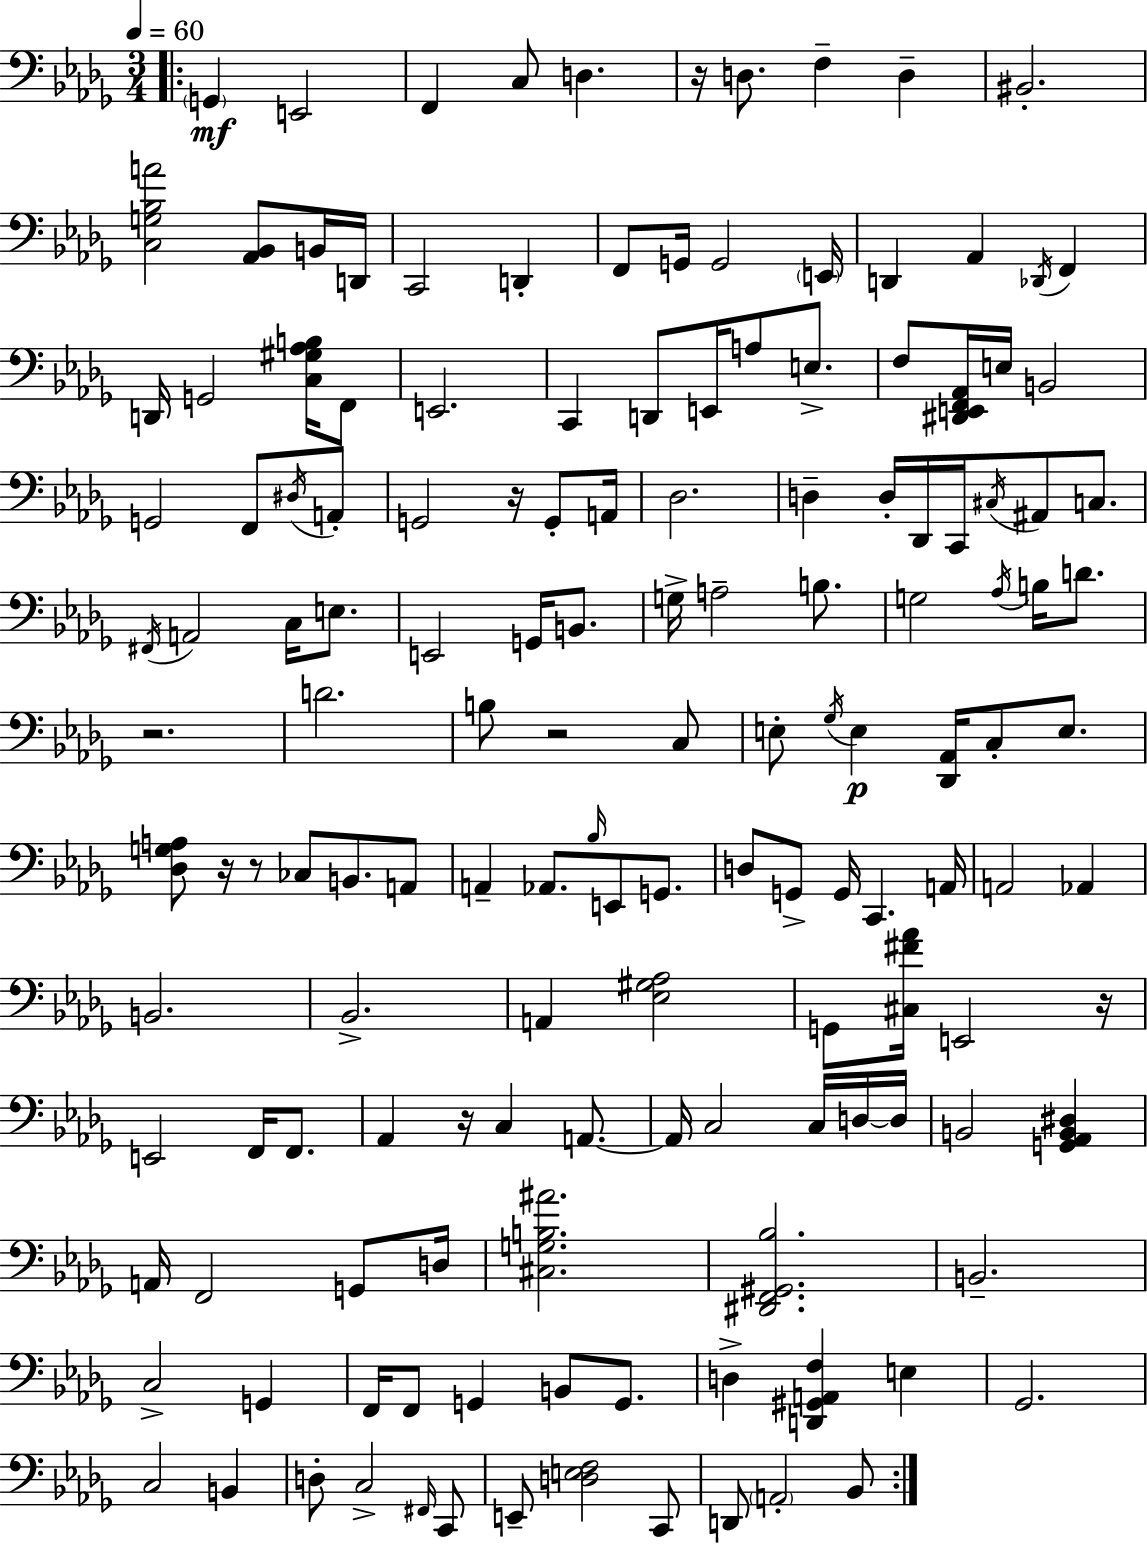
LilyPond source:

{
  \clef bass
  \numericTimeSignature
  \time 3/4
  \key bes \minor
  \tempo 4 = 60
  \repeat volta 2 { \bar ".|:" \parenthesize g,4\mf e,2 | f,4 c8 d4. | r16 d8. f4-- d4-- | bis,2.-. | \break <c g bes a'>2 <aes, bes,>8 b,16 d,16 | c,2 d,4-. | f,8 g,16 g,2 \parenthesize e,16 | d,4 aes,4 \acciaccatura { des,16 } f,4 | \break d,16 g,2 <c gis aes b>16 f,8 | e,2. | c,4 d,8 e,16 a8 e8.-> | f8 <dis, e, f, aes,>16 e16 b,2 | \break g,2 f,8 \acciaccatura { dis16 } a,8-. | g,2 r16 g,8-. a,16 | des2. | d4-- d16-. des,16 c,16 \acciaccatura { cis16 } ais,8 c8. | \break \acciaccatura { fis,16 } a,2 c16 e8. | e,2 g,16 b,8. | g16-> a2-- b8. | g2 \acciaccatura { aes16 } b16 d'8. | \break r2. | d'2. | b8 r2 c8 | e8-. \acciaccatura { ges16 }\p e4 <des, aes,>16 c8-. e8. | \break <des g a>8 r16 r8 ces8 b,8. a,8 | a,4-- aes,8. \grace { bes16 } e,8 g,8. | d8 g,8-> g,16 c,4. a,16 | a,2 aes,4 | \break b,2. | bes,2.-> | a,4 <ees gis aes>2 | g,8 <cis fis' aes'>16 e,2 r16 | \break e,2 f,16 f,8. | aes,4 r16 c4 a,8.~ | a,16 c2 c16 d16~ d16 | b,2 <g, aes, b, dis>4 | \break a,16 f,2 g,8 d16 | <cis g b ais'>2. | <dis, f, gis, bes>2. | b,2.-- | \break c2-> g,4 | f,16 f,8 g,4 b,8 g,8. | d4-> <d, gis, a, f>4 e4 | ges,2. | \break c2 b,4 | d8-. c2-> \grace { fis,16 } c,8 | e,8-- <d e f>2 c,8 | d,8 \parenthesize a,2-. bes,8 | \break }
}